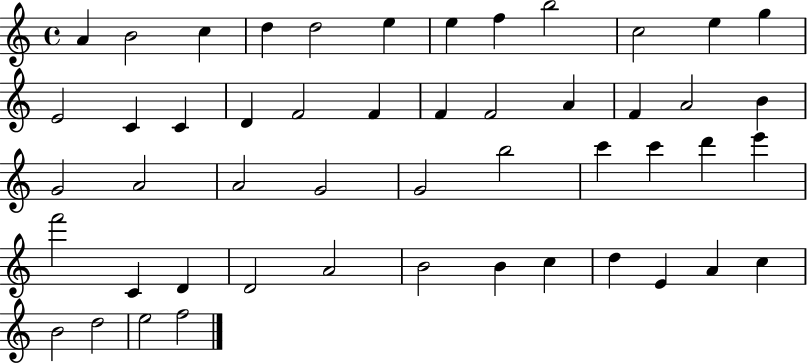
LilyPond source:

{
  \clef treble
  \time 4/4
  \defaultTimeSignature
  \key c \major
  a'4 b'2 c''4 | d''4 d''2 e''4 | e''4 f''4 b''2 | c''2 e''4 g''4 | \break e'2 c'4 c'4 | d'4 f'2 f'4 | f'4 f'2 a'4 | f'4 a'2 b'4 | \break g'2 a'2 | a'2 g'2 | g'2 b''2 | c'''4 c'''4 d'''4 e'''4 | \break f'''2 c'4 d'4 | d'2 a'2 | b'2 b'4 c''4 | d''4 e'4 a'4 c''4 | \break b'2 d''2 | e''2 f''2 | \bar "|."
}